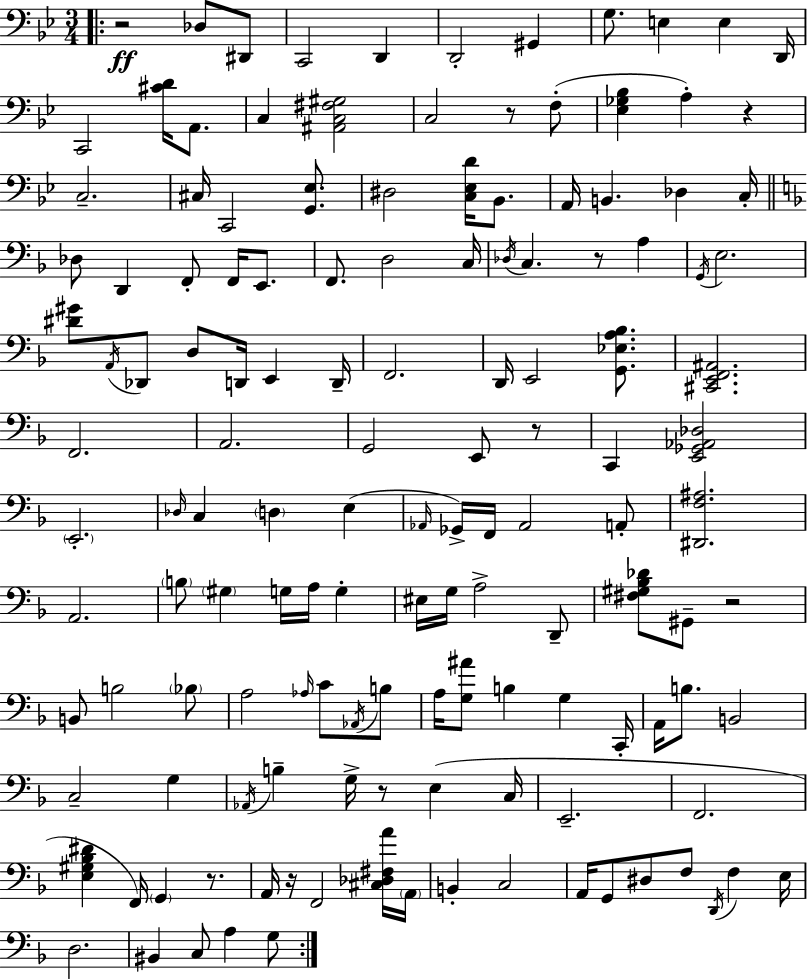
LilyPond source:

{
  \clef bass
  \numericTimeSignature
  \time 3/4
  \key g \minor
  \repeat volta 2 { \bar ".|:" r2\ff des8 dis,8 | c,2 d,4 | d,2-. gis,4 | g8. e4 e4 d,16 | \break c,2 <cis' d'>16 a,8. | c4 <ais, c fis gis>2 | c2 r8 f8-.( | <ees ges bes>4 a4-.) r4 | \break c2.-- | cis16 c,2 <g, ees>8. | dis2 <c ees d'>16 bes,8. | a,16 b,4. des4 c16-. | \break \bar "||" \break \key f \major des8 d,4 f,8-. f,16 e,8. | f,8. d2 c16 | \acciaccatura { des16 } c4. r8 a4 | \acciaccatura { g,16 } e2. | \break <dis' gis'>8 \acciaccatura { a,16 } des,8 d8 d,16 e,4 d,16-- | f,2. | d,16 e,2 <g, ees a bes>8. | <cis, e, f, ais,>2. | \break f,2. | a,2. | g,2 e,8 r8 | c,4 <e, ges, aes, des>2 | \break \parenthesize e,2.-. | \grace { des16 } c4 \parenthesize d4 e4( | \grace { aes,16 } ges,16->) f,16 aes,2 a,8-. | <dis, f ais>2. | \break a,2. | \parenthesize b8 \parenthesize gis4 g16 a16 g4-. | eis16 g16 a2-> d,8-- | <fis gis bes des'>8 gis,8-- r2 | \break b,8 b2 \parenthesize bes8 | a2 \grace { aes16 } c'8 \acciaccatura { aes,16 } b8 | a16 <g ais'>8 b4 g4 c,16-. | a,16 b8. b,2 | \break c2-- g4 | \acciaccatura { aes,16 } b4-- g16-> r8 e4( c16 | e,2.-- | f,2. | \break <e gis bes dis'>4 f,16) \parenthesize g,4 r8. | a,16 r16 f,2 <cis des fis a'>16 \parenthesize a,16 | b,4-. c2 | a,16 g,8 dis8 f8 \acciaccatura { d,16 } f4 e16 | \break d2. | bis,4 c8 a4 g8 | }
}